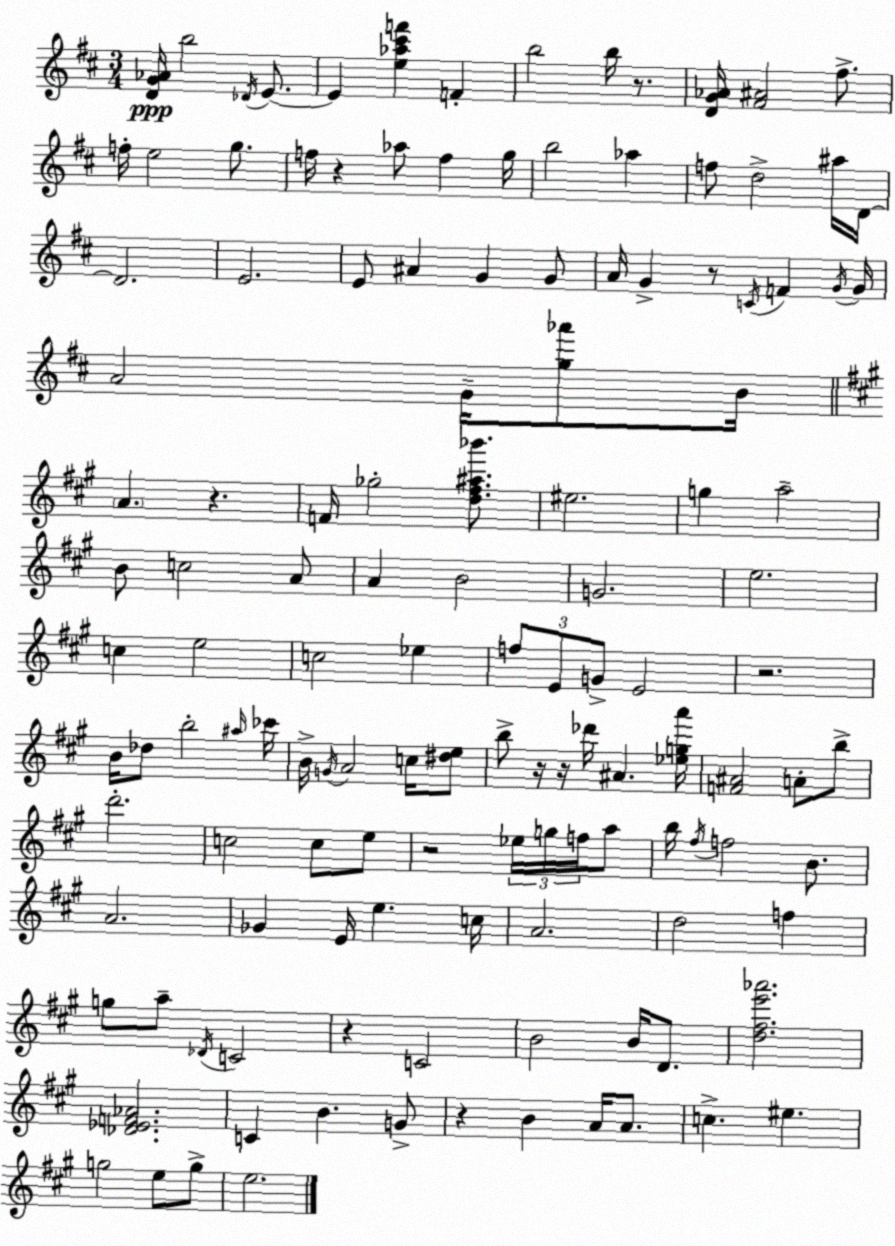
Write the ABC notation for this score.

X:1
T:
M:3/4
L:1/8
K:D
!ppp![DG_A]/2 b4 {/_D/2} E3/2- | E2 [e_ac'=f']2 .=F2 | b4 b/2 z3/2 | [DG_A]/2 [F^A]4 !accent!f3/2 |
.=f/2 e4 g3/2 | =f/2 z2 _a =f2 g/2 | b4 _a2 | =f !accent!d4 ^a/2 D/2- |
D6 | E6 | E ^A2 G2 G | A/2 !accent!G2 z {/=C/2} =F2 {/G/2} G/2 |
A4 !tenuto!G/2 [g_a'] B/2 ||
K:A
A3 z3 | =F/2 ._g4 [d^f^a_b']3/2 | ^e6 | =g2 !tenuto!a4 |
B =c4 A | A2 B4 | =G6 | e6 |
=c2 e4 | =c4 _e2 | (3=f E !accent!=G E4 | z6 |
B/2 _d .b4 {^a/2} _c'/2 | !accent!B/2 {/=G/2} A4 =c/2 [^de] | !accent!b z/2 z/2 _d'/2 ^A3 [_e=g=a']/2 | [=F^A]4 .=A !accent!b |
.d'6 | =c4 =c e | z4 (3_e/2 =g/2 =f/2 a | b/2 {/f/2} =f4 B3/2 |
A6 | _G2 E/2 e3 =c/2 | A6 | d4 =f2 |
=g !tenuto!a {/_D/2} =C4 | z2 =C4 | B4 B/2 D3/2 | [dfe'_a']6 |
[_D_E=F_A]6 | =C2 B3 !accent!=G | z2 B2 A/2 A3/2 | !accent!=c3 ^e3 |
=g4 e !accent!=g | e6 |]